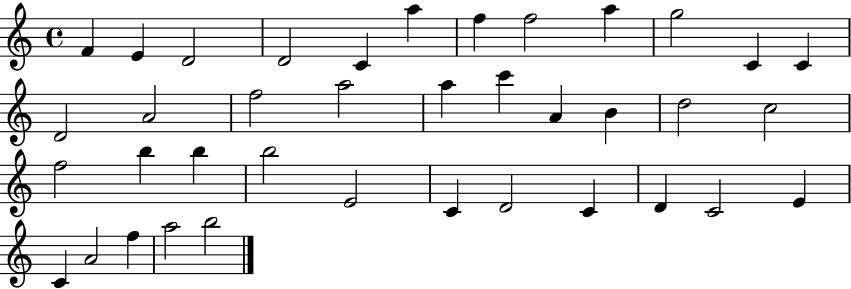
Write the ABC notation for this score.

X:1
T:
M:C
L:1/8
K:C
F2 E2 D4 | D4 C2 a2 | f2 f4 a2 | g4 C2 C2 |
D4 A4 | f4 a4 | a2 c'2 A2 B2 | d4 c4 |
f4 b2 b2 | b4 E4 | C2 D4 C2 | D2 C4 E2 |
C2 A4 f2 | a4 b4 |]